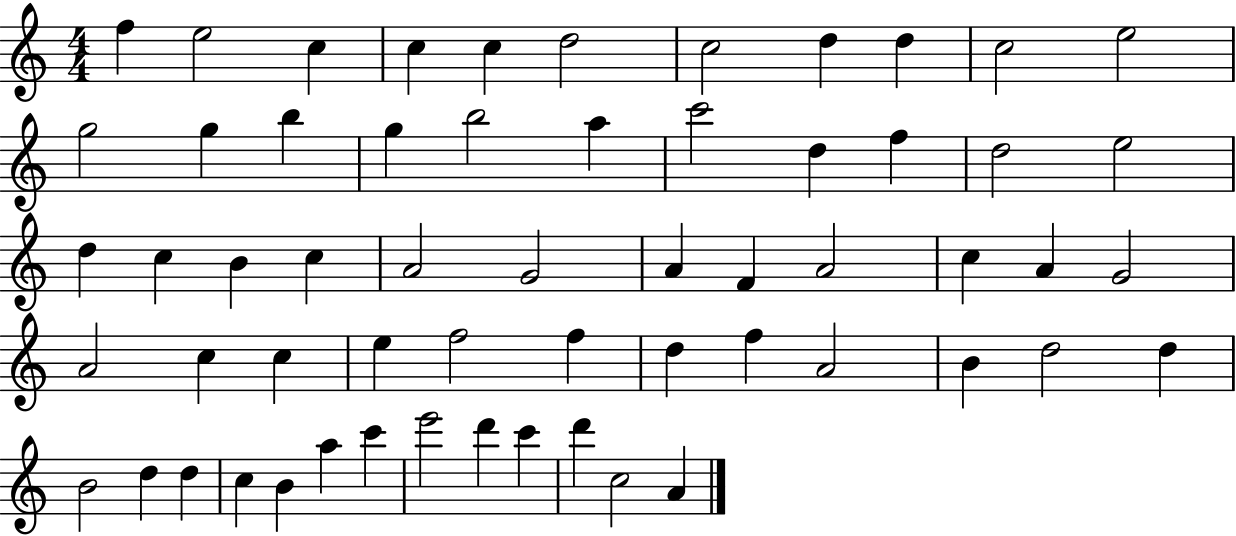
X:1
T:
M:4/4
L:1/8
K:C
f2 e4 c2 | c2 c2 d4 | c4 d2 d2 | c4 e4 |
g4 g2 b2 | g2 b4 a2 | c'4 d2 f2 | d4 e4 |
d2 c2 B2 c2 | A4 G4 | A2 F2 A4 | c2 A2 G4 |
A4 c2 c2 | e2 f4 f2 | d2 f2 A4 | B2 d4 d2 |
B4 d2 d2 | c2 B2 a2 c'2 | e'4 d'2 c'2 | d'2 c4 A2 |]